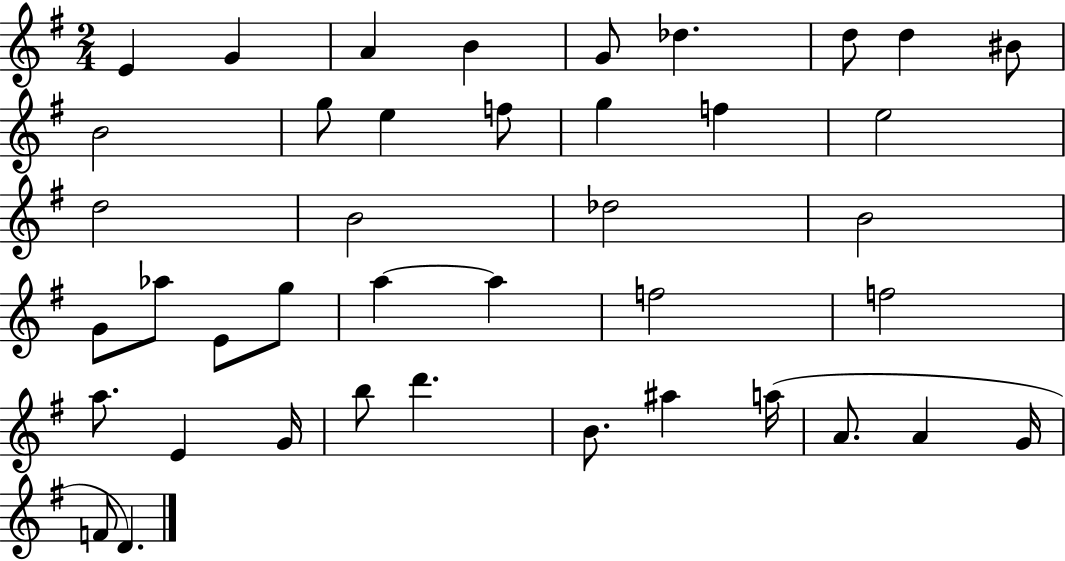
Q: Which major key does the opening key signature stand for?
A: G major